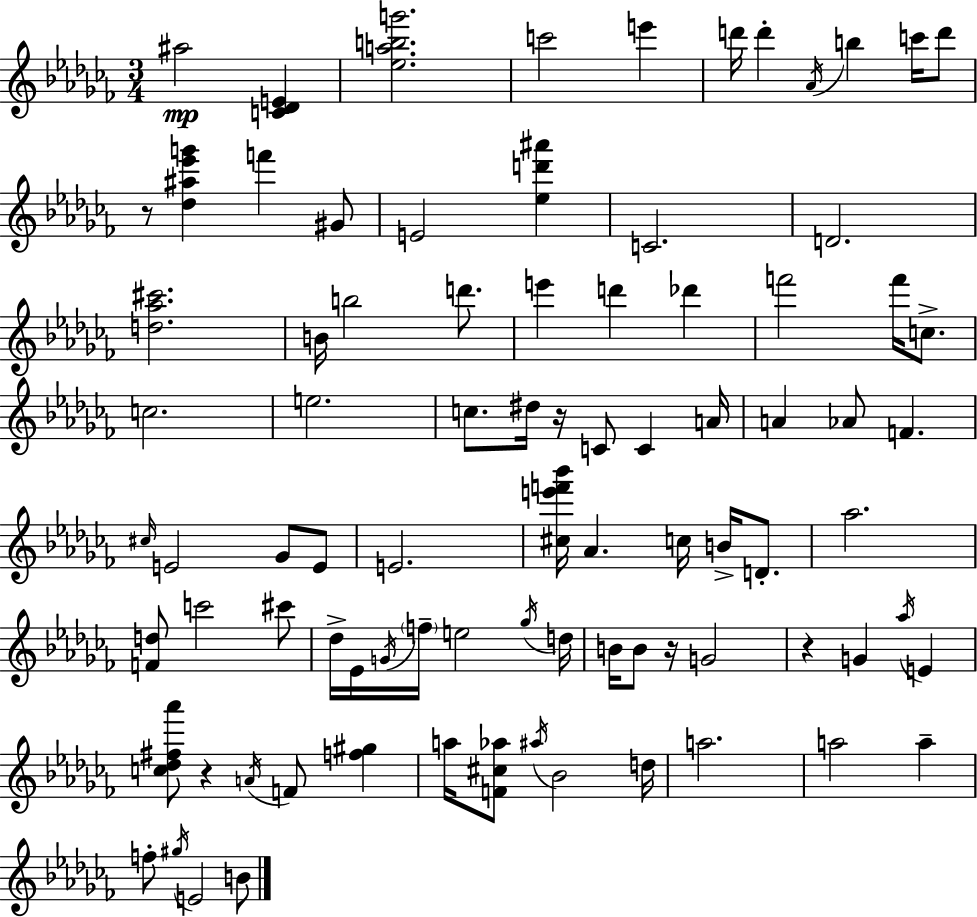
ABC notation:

X:1
T:
M:3/4
L:1/8
K:Abm
!mp!^a4 [=CD=E]2 | [e=a=b=g']6 | =c'4 =e'2 | =d'/2 .=d'2 {/A/2} =b2 =c'/2 =d' |
z [d^ae'=g']2 =f'2 ^G | =E4 [_e=d'^a']2 | =C6 | =D6 |
[=da^c']6 | =B/2 =b4 =d'3/2 | =e'2 =d'2 _d'2 | =f'4 =f'/2 !accent!=c3/2 |
=c6 | =e6 | =c3/2 ^d/2 z/2 =C =C2 =A/2 | =A2 _A =F3 |
{^c/2} =E4 G =E | =E6 | [^c=e'=f'b']/2 A3 =c/2 !accent!=B/2 .=D3/2 | a6 |
[=F=d] =c'4 ^c' | !accent!d/2 E/2 {/=G/2} !tenuto!=f/2 =e4 {/_g/2} =d/2 | =B/2 =B z/2 =G4 | z2 =G2 {/a/2} =E2 |
[=cd^fa'] z2 {/=A/2} =F [=f^g]2 | =a/2 [=F^c_a] {/^a/2} B4 =d/2 | =a6 | =a4 !tenuto!=a2 |
.=f {/^g/2} =E4 =B |]